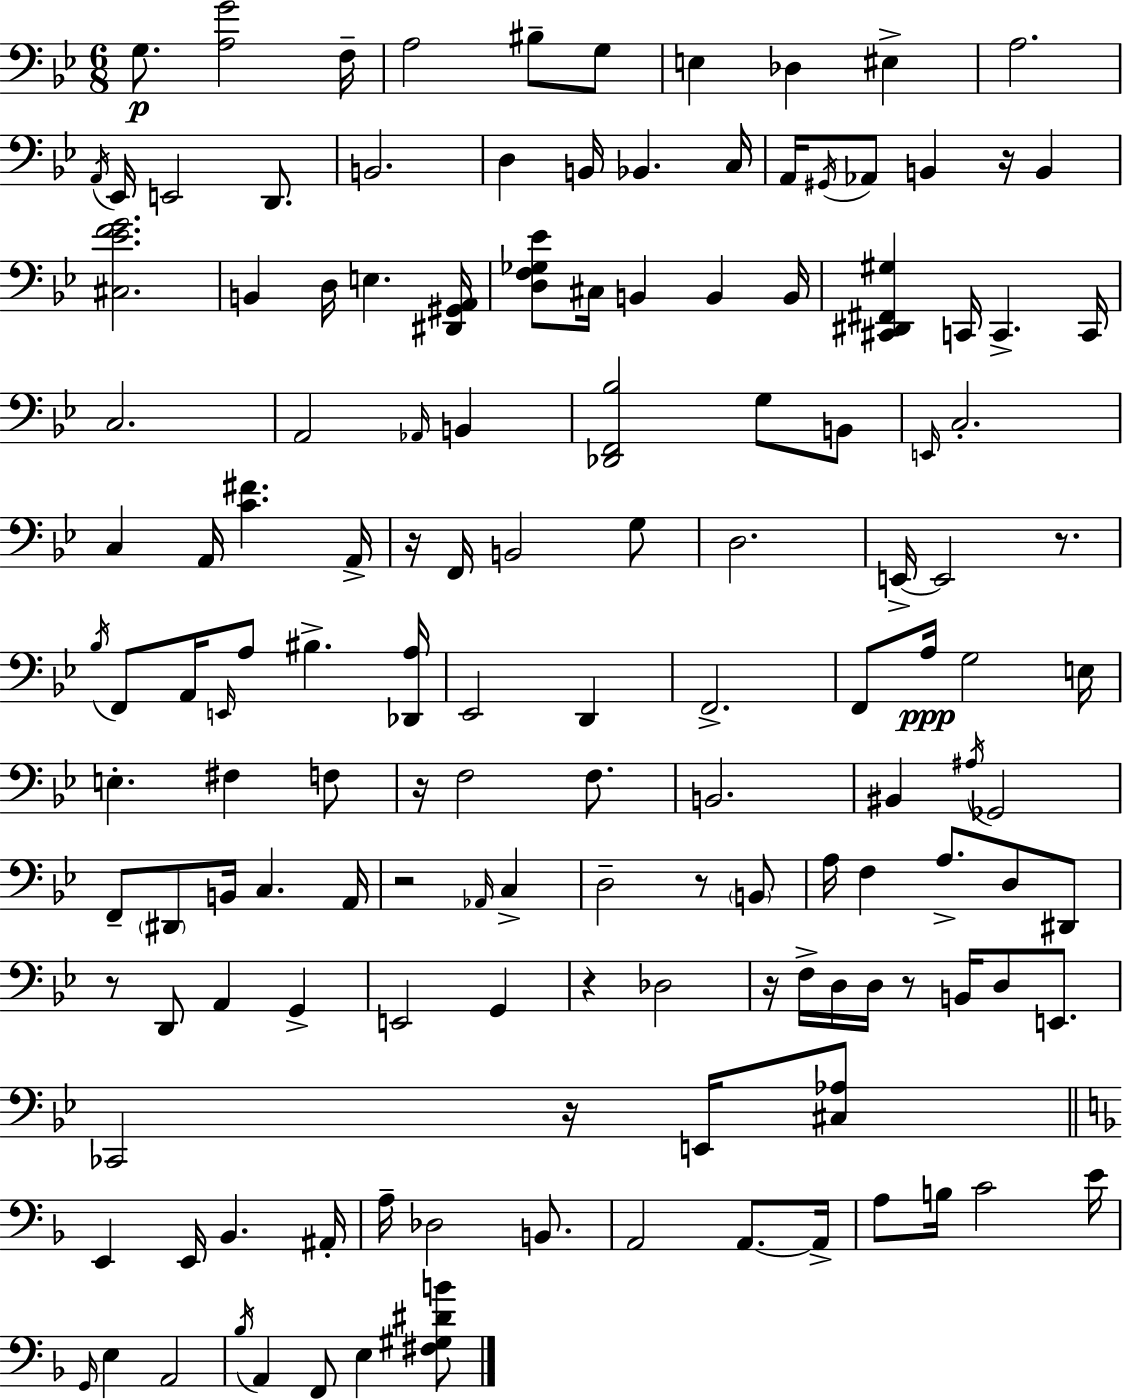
G3/e. [A3,G4]/h F3/s A3/h B#3/e G3/e E3/q Db3/q E#3/q A3/h. {A2/s} Eb2/s E2/h D2/e. B2/h. D3/q B2/s Bb2/q. C3/s A2/s {G#2/s} Ab2/e B2/q R/s B2/q [C#3,Eb4,F4,G4]/h. B2/q D3/s E3/q. [D#2,G#2,A2]/s [D3,F3,Gb3,Eb4]/e C#3/s B2/q B2/q B2/s [C#2,D#2,F#2,G#3]/q C2/s C2/q. C2/s C3/h. A2/h {Ab2/s} B2/q [Db2,F2,Bb3]/h G3/e B2/e {E2/s} C3/h. C3/q A2/s [C4,F#4]/q. A2/s R/s F2/s B2/h G3/e D3/h. E2/s E2/h R/e. {Bb3/s} F2/e A2/s {E2/s} A3/e B#3/q. [Db2,A3]/s Eb2/h D2/q F2/h. F2/e A3/s G3/h E3/s E3/q. F#3/q F3/e R/s F3/h F3/e. B2/h. B#2/q {A#3/s} Gb2/h F2/e D#2/e B2/s C3/q. A2/s R/h {Ab2/s} C3/q D3/h R/e B2/e A3/s F3/q A3/e. D3/e D#2/e R/e D2/e A2/q G2/q E2/h G2/q R/q Db3/h R/s F3/s D3/s D3/s R/e B2/s D3/e E2/e. Cb2/h R/s E2/s [C#3,Ab3]/e E2/q E2/s Bb2/q. A#2/s A3/s Db3/h B2/e. A2/h A2/e. A2/s A3/e B3/s C4/h E4/s {G2/s} E3/q A2/h {Bb3/s} A2/q F2/e E3/q [F#3,G#3,D#4,B4]/e